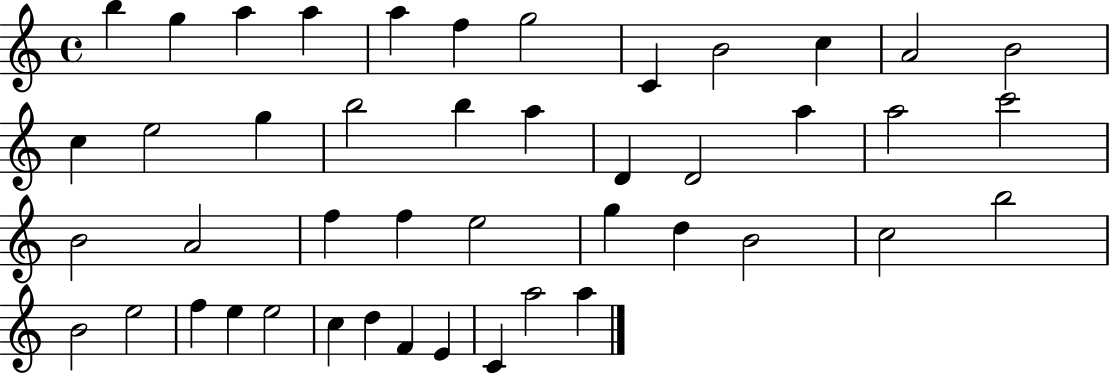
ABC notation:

X:1
T:
M:C
L:1/8
K:C
b2 g2 a2 a2 | a2 f2 g4 | C2 B4 c2 | A4 B4 |
c2 e4 g2 | b4 b2 a2 | D2 D4 a2 | a4 c'4 |
B4 A4 | f2 f2 e4 | g2 d2 B4 | c4 b4 |
B4 e4 | f2 e2 e4 | c2 d2 F2 E2 | C2 a4 a2 |]